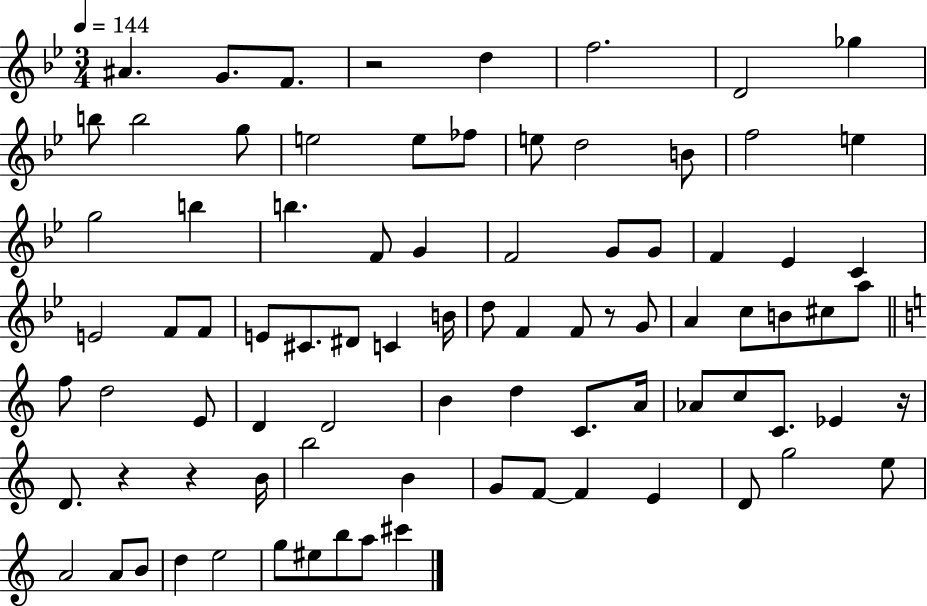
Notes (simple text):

A#4/q. G4/e. F4/e. R/h D5/q F5/h. D4/h Gb5/q B5/e B5/h G5/e E5/h E5/e Fb5/e E5/e D5/h B4/e F5/h E5/q G5/h B5/q B5/q. F4/e G4/q F4/h G4/e G4/e F4/q Eb4/q C4/q E4/h F4/e F4/e E4/e C#4/e. D#4/e C4/q B4/s D5/e F4/q F4/e R/e G4/e A4/q C5/e B4/e C#5/e A5/e F5/e D5/h E4/e D4/q D4/h B4/q D5/q C4/e. A4/s Ab4/e C5/e C4/e. Eb4/q R/s D4/e. R/q R/q B4/s B5/h B4/q G4/e F4/e F4/q E4/q D4/e G5/h E5/e A4/h A4/e B4/e D5/q E5/h G5/e E#5/e B5/e A5/e C#6/q